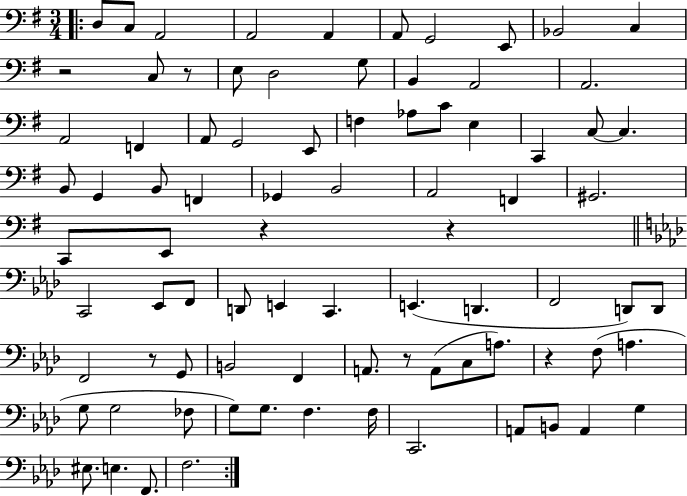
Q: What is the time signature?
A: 3/4